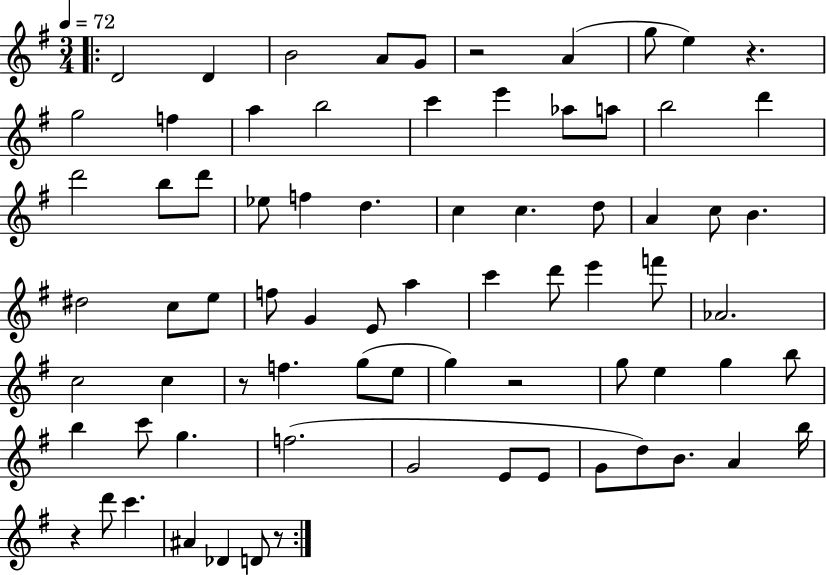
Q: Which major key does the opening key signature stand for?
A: G major